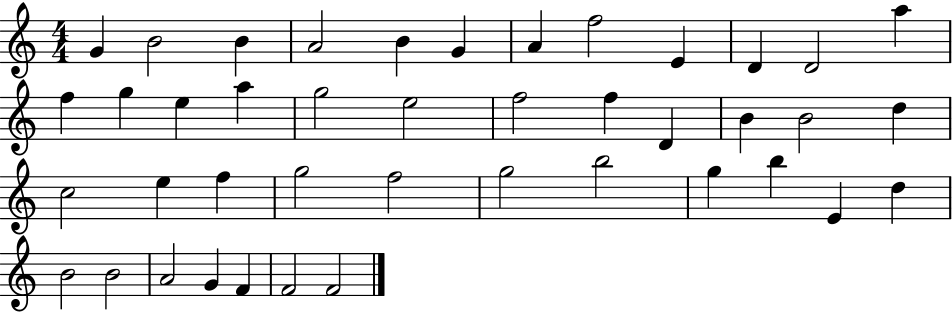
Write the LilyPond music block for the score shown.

{
  \clef treble
  \numericTimeSignature
  \time 4/4
  \key c \major
  g'4 b'2 b'4 | a'2 b'4 g'4 | a'4 f''2 e'4 | d'4 d'2 a''4 | \break f''4 g''4 e''4 a''4 | g''2 e''2 | f''2 f''4 d'4 | b'4 b'2 d''4 | \break c''2 e''4 f''4 | g''2 f''2 | g''2 b''2 | g''4 b''4 e'4 d''4 | \break b'2 b'2 | a'2 g'4 f'4 | f'2 f'2 | \bar "|."
}